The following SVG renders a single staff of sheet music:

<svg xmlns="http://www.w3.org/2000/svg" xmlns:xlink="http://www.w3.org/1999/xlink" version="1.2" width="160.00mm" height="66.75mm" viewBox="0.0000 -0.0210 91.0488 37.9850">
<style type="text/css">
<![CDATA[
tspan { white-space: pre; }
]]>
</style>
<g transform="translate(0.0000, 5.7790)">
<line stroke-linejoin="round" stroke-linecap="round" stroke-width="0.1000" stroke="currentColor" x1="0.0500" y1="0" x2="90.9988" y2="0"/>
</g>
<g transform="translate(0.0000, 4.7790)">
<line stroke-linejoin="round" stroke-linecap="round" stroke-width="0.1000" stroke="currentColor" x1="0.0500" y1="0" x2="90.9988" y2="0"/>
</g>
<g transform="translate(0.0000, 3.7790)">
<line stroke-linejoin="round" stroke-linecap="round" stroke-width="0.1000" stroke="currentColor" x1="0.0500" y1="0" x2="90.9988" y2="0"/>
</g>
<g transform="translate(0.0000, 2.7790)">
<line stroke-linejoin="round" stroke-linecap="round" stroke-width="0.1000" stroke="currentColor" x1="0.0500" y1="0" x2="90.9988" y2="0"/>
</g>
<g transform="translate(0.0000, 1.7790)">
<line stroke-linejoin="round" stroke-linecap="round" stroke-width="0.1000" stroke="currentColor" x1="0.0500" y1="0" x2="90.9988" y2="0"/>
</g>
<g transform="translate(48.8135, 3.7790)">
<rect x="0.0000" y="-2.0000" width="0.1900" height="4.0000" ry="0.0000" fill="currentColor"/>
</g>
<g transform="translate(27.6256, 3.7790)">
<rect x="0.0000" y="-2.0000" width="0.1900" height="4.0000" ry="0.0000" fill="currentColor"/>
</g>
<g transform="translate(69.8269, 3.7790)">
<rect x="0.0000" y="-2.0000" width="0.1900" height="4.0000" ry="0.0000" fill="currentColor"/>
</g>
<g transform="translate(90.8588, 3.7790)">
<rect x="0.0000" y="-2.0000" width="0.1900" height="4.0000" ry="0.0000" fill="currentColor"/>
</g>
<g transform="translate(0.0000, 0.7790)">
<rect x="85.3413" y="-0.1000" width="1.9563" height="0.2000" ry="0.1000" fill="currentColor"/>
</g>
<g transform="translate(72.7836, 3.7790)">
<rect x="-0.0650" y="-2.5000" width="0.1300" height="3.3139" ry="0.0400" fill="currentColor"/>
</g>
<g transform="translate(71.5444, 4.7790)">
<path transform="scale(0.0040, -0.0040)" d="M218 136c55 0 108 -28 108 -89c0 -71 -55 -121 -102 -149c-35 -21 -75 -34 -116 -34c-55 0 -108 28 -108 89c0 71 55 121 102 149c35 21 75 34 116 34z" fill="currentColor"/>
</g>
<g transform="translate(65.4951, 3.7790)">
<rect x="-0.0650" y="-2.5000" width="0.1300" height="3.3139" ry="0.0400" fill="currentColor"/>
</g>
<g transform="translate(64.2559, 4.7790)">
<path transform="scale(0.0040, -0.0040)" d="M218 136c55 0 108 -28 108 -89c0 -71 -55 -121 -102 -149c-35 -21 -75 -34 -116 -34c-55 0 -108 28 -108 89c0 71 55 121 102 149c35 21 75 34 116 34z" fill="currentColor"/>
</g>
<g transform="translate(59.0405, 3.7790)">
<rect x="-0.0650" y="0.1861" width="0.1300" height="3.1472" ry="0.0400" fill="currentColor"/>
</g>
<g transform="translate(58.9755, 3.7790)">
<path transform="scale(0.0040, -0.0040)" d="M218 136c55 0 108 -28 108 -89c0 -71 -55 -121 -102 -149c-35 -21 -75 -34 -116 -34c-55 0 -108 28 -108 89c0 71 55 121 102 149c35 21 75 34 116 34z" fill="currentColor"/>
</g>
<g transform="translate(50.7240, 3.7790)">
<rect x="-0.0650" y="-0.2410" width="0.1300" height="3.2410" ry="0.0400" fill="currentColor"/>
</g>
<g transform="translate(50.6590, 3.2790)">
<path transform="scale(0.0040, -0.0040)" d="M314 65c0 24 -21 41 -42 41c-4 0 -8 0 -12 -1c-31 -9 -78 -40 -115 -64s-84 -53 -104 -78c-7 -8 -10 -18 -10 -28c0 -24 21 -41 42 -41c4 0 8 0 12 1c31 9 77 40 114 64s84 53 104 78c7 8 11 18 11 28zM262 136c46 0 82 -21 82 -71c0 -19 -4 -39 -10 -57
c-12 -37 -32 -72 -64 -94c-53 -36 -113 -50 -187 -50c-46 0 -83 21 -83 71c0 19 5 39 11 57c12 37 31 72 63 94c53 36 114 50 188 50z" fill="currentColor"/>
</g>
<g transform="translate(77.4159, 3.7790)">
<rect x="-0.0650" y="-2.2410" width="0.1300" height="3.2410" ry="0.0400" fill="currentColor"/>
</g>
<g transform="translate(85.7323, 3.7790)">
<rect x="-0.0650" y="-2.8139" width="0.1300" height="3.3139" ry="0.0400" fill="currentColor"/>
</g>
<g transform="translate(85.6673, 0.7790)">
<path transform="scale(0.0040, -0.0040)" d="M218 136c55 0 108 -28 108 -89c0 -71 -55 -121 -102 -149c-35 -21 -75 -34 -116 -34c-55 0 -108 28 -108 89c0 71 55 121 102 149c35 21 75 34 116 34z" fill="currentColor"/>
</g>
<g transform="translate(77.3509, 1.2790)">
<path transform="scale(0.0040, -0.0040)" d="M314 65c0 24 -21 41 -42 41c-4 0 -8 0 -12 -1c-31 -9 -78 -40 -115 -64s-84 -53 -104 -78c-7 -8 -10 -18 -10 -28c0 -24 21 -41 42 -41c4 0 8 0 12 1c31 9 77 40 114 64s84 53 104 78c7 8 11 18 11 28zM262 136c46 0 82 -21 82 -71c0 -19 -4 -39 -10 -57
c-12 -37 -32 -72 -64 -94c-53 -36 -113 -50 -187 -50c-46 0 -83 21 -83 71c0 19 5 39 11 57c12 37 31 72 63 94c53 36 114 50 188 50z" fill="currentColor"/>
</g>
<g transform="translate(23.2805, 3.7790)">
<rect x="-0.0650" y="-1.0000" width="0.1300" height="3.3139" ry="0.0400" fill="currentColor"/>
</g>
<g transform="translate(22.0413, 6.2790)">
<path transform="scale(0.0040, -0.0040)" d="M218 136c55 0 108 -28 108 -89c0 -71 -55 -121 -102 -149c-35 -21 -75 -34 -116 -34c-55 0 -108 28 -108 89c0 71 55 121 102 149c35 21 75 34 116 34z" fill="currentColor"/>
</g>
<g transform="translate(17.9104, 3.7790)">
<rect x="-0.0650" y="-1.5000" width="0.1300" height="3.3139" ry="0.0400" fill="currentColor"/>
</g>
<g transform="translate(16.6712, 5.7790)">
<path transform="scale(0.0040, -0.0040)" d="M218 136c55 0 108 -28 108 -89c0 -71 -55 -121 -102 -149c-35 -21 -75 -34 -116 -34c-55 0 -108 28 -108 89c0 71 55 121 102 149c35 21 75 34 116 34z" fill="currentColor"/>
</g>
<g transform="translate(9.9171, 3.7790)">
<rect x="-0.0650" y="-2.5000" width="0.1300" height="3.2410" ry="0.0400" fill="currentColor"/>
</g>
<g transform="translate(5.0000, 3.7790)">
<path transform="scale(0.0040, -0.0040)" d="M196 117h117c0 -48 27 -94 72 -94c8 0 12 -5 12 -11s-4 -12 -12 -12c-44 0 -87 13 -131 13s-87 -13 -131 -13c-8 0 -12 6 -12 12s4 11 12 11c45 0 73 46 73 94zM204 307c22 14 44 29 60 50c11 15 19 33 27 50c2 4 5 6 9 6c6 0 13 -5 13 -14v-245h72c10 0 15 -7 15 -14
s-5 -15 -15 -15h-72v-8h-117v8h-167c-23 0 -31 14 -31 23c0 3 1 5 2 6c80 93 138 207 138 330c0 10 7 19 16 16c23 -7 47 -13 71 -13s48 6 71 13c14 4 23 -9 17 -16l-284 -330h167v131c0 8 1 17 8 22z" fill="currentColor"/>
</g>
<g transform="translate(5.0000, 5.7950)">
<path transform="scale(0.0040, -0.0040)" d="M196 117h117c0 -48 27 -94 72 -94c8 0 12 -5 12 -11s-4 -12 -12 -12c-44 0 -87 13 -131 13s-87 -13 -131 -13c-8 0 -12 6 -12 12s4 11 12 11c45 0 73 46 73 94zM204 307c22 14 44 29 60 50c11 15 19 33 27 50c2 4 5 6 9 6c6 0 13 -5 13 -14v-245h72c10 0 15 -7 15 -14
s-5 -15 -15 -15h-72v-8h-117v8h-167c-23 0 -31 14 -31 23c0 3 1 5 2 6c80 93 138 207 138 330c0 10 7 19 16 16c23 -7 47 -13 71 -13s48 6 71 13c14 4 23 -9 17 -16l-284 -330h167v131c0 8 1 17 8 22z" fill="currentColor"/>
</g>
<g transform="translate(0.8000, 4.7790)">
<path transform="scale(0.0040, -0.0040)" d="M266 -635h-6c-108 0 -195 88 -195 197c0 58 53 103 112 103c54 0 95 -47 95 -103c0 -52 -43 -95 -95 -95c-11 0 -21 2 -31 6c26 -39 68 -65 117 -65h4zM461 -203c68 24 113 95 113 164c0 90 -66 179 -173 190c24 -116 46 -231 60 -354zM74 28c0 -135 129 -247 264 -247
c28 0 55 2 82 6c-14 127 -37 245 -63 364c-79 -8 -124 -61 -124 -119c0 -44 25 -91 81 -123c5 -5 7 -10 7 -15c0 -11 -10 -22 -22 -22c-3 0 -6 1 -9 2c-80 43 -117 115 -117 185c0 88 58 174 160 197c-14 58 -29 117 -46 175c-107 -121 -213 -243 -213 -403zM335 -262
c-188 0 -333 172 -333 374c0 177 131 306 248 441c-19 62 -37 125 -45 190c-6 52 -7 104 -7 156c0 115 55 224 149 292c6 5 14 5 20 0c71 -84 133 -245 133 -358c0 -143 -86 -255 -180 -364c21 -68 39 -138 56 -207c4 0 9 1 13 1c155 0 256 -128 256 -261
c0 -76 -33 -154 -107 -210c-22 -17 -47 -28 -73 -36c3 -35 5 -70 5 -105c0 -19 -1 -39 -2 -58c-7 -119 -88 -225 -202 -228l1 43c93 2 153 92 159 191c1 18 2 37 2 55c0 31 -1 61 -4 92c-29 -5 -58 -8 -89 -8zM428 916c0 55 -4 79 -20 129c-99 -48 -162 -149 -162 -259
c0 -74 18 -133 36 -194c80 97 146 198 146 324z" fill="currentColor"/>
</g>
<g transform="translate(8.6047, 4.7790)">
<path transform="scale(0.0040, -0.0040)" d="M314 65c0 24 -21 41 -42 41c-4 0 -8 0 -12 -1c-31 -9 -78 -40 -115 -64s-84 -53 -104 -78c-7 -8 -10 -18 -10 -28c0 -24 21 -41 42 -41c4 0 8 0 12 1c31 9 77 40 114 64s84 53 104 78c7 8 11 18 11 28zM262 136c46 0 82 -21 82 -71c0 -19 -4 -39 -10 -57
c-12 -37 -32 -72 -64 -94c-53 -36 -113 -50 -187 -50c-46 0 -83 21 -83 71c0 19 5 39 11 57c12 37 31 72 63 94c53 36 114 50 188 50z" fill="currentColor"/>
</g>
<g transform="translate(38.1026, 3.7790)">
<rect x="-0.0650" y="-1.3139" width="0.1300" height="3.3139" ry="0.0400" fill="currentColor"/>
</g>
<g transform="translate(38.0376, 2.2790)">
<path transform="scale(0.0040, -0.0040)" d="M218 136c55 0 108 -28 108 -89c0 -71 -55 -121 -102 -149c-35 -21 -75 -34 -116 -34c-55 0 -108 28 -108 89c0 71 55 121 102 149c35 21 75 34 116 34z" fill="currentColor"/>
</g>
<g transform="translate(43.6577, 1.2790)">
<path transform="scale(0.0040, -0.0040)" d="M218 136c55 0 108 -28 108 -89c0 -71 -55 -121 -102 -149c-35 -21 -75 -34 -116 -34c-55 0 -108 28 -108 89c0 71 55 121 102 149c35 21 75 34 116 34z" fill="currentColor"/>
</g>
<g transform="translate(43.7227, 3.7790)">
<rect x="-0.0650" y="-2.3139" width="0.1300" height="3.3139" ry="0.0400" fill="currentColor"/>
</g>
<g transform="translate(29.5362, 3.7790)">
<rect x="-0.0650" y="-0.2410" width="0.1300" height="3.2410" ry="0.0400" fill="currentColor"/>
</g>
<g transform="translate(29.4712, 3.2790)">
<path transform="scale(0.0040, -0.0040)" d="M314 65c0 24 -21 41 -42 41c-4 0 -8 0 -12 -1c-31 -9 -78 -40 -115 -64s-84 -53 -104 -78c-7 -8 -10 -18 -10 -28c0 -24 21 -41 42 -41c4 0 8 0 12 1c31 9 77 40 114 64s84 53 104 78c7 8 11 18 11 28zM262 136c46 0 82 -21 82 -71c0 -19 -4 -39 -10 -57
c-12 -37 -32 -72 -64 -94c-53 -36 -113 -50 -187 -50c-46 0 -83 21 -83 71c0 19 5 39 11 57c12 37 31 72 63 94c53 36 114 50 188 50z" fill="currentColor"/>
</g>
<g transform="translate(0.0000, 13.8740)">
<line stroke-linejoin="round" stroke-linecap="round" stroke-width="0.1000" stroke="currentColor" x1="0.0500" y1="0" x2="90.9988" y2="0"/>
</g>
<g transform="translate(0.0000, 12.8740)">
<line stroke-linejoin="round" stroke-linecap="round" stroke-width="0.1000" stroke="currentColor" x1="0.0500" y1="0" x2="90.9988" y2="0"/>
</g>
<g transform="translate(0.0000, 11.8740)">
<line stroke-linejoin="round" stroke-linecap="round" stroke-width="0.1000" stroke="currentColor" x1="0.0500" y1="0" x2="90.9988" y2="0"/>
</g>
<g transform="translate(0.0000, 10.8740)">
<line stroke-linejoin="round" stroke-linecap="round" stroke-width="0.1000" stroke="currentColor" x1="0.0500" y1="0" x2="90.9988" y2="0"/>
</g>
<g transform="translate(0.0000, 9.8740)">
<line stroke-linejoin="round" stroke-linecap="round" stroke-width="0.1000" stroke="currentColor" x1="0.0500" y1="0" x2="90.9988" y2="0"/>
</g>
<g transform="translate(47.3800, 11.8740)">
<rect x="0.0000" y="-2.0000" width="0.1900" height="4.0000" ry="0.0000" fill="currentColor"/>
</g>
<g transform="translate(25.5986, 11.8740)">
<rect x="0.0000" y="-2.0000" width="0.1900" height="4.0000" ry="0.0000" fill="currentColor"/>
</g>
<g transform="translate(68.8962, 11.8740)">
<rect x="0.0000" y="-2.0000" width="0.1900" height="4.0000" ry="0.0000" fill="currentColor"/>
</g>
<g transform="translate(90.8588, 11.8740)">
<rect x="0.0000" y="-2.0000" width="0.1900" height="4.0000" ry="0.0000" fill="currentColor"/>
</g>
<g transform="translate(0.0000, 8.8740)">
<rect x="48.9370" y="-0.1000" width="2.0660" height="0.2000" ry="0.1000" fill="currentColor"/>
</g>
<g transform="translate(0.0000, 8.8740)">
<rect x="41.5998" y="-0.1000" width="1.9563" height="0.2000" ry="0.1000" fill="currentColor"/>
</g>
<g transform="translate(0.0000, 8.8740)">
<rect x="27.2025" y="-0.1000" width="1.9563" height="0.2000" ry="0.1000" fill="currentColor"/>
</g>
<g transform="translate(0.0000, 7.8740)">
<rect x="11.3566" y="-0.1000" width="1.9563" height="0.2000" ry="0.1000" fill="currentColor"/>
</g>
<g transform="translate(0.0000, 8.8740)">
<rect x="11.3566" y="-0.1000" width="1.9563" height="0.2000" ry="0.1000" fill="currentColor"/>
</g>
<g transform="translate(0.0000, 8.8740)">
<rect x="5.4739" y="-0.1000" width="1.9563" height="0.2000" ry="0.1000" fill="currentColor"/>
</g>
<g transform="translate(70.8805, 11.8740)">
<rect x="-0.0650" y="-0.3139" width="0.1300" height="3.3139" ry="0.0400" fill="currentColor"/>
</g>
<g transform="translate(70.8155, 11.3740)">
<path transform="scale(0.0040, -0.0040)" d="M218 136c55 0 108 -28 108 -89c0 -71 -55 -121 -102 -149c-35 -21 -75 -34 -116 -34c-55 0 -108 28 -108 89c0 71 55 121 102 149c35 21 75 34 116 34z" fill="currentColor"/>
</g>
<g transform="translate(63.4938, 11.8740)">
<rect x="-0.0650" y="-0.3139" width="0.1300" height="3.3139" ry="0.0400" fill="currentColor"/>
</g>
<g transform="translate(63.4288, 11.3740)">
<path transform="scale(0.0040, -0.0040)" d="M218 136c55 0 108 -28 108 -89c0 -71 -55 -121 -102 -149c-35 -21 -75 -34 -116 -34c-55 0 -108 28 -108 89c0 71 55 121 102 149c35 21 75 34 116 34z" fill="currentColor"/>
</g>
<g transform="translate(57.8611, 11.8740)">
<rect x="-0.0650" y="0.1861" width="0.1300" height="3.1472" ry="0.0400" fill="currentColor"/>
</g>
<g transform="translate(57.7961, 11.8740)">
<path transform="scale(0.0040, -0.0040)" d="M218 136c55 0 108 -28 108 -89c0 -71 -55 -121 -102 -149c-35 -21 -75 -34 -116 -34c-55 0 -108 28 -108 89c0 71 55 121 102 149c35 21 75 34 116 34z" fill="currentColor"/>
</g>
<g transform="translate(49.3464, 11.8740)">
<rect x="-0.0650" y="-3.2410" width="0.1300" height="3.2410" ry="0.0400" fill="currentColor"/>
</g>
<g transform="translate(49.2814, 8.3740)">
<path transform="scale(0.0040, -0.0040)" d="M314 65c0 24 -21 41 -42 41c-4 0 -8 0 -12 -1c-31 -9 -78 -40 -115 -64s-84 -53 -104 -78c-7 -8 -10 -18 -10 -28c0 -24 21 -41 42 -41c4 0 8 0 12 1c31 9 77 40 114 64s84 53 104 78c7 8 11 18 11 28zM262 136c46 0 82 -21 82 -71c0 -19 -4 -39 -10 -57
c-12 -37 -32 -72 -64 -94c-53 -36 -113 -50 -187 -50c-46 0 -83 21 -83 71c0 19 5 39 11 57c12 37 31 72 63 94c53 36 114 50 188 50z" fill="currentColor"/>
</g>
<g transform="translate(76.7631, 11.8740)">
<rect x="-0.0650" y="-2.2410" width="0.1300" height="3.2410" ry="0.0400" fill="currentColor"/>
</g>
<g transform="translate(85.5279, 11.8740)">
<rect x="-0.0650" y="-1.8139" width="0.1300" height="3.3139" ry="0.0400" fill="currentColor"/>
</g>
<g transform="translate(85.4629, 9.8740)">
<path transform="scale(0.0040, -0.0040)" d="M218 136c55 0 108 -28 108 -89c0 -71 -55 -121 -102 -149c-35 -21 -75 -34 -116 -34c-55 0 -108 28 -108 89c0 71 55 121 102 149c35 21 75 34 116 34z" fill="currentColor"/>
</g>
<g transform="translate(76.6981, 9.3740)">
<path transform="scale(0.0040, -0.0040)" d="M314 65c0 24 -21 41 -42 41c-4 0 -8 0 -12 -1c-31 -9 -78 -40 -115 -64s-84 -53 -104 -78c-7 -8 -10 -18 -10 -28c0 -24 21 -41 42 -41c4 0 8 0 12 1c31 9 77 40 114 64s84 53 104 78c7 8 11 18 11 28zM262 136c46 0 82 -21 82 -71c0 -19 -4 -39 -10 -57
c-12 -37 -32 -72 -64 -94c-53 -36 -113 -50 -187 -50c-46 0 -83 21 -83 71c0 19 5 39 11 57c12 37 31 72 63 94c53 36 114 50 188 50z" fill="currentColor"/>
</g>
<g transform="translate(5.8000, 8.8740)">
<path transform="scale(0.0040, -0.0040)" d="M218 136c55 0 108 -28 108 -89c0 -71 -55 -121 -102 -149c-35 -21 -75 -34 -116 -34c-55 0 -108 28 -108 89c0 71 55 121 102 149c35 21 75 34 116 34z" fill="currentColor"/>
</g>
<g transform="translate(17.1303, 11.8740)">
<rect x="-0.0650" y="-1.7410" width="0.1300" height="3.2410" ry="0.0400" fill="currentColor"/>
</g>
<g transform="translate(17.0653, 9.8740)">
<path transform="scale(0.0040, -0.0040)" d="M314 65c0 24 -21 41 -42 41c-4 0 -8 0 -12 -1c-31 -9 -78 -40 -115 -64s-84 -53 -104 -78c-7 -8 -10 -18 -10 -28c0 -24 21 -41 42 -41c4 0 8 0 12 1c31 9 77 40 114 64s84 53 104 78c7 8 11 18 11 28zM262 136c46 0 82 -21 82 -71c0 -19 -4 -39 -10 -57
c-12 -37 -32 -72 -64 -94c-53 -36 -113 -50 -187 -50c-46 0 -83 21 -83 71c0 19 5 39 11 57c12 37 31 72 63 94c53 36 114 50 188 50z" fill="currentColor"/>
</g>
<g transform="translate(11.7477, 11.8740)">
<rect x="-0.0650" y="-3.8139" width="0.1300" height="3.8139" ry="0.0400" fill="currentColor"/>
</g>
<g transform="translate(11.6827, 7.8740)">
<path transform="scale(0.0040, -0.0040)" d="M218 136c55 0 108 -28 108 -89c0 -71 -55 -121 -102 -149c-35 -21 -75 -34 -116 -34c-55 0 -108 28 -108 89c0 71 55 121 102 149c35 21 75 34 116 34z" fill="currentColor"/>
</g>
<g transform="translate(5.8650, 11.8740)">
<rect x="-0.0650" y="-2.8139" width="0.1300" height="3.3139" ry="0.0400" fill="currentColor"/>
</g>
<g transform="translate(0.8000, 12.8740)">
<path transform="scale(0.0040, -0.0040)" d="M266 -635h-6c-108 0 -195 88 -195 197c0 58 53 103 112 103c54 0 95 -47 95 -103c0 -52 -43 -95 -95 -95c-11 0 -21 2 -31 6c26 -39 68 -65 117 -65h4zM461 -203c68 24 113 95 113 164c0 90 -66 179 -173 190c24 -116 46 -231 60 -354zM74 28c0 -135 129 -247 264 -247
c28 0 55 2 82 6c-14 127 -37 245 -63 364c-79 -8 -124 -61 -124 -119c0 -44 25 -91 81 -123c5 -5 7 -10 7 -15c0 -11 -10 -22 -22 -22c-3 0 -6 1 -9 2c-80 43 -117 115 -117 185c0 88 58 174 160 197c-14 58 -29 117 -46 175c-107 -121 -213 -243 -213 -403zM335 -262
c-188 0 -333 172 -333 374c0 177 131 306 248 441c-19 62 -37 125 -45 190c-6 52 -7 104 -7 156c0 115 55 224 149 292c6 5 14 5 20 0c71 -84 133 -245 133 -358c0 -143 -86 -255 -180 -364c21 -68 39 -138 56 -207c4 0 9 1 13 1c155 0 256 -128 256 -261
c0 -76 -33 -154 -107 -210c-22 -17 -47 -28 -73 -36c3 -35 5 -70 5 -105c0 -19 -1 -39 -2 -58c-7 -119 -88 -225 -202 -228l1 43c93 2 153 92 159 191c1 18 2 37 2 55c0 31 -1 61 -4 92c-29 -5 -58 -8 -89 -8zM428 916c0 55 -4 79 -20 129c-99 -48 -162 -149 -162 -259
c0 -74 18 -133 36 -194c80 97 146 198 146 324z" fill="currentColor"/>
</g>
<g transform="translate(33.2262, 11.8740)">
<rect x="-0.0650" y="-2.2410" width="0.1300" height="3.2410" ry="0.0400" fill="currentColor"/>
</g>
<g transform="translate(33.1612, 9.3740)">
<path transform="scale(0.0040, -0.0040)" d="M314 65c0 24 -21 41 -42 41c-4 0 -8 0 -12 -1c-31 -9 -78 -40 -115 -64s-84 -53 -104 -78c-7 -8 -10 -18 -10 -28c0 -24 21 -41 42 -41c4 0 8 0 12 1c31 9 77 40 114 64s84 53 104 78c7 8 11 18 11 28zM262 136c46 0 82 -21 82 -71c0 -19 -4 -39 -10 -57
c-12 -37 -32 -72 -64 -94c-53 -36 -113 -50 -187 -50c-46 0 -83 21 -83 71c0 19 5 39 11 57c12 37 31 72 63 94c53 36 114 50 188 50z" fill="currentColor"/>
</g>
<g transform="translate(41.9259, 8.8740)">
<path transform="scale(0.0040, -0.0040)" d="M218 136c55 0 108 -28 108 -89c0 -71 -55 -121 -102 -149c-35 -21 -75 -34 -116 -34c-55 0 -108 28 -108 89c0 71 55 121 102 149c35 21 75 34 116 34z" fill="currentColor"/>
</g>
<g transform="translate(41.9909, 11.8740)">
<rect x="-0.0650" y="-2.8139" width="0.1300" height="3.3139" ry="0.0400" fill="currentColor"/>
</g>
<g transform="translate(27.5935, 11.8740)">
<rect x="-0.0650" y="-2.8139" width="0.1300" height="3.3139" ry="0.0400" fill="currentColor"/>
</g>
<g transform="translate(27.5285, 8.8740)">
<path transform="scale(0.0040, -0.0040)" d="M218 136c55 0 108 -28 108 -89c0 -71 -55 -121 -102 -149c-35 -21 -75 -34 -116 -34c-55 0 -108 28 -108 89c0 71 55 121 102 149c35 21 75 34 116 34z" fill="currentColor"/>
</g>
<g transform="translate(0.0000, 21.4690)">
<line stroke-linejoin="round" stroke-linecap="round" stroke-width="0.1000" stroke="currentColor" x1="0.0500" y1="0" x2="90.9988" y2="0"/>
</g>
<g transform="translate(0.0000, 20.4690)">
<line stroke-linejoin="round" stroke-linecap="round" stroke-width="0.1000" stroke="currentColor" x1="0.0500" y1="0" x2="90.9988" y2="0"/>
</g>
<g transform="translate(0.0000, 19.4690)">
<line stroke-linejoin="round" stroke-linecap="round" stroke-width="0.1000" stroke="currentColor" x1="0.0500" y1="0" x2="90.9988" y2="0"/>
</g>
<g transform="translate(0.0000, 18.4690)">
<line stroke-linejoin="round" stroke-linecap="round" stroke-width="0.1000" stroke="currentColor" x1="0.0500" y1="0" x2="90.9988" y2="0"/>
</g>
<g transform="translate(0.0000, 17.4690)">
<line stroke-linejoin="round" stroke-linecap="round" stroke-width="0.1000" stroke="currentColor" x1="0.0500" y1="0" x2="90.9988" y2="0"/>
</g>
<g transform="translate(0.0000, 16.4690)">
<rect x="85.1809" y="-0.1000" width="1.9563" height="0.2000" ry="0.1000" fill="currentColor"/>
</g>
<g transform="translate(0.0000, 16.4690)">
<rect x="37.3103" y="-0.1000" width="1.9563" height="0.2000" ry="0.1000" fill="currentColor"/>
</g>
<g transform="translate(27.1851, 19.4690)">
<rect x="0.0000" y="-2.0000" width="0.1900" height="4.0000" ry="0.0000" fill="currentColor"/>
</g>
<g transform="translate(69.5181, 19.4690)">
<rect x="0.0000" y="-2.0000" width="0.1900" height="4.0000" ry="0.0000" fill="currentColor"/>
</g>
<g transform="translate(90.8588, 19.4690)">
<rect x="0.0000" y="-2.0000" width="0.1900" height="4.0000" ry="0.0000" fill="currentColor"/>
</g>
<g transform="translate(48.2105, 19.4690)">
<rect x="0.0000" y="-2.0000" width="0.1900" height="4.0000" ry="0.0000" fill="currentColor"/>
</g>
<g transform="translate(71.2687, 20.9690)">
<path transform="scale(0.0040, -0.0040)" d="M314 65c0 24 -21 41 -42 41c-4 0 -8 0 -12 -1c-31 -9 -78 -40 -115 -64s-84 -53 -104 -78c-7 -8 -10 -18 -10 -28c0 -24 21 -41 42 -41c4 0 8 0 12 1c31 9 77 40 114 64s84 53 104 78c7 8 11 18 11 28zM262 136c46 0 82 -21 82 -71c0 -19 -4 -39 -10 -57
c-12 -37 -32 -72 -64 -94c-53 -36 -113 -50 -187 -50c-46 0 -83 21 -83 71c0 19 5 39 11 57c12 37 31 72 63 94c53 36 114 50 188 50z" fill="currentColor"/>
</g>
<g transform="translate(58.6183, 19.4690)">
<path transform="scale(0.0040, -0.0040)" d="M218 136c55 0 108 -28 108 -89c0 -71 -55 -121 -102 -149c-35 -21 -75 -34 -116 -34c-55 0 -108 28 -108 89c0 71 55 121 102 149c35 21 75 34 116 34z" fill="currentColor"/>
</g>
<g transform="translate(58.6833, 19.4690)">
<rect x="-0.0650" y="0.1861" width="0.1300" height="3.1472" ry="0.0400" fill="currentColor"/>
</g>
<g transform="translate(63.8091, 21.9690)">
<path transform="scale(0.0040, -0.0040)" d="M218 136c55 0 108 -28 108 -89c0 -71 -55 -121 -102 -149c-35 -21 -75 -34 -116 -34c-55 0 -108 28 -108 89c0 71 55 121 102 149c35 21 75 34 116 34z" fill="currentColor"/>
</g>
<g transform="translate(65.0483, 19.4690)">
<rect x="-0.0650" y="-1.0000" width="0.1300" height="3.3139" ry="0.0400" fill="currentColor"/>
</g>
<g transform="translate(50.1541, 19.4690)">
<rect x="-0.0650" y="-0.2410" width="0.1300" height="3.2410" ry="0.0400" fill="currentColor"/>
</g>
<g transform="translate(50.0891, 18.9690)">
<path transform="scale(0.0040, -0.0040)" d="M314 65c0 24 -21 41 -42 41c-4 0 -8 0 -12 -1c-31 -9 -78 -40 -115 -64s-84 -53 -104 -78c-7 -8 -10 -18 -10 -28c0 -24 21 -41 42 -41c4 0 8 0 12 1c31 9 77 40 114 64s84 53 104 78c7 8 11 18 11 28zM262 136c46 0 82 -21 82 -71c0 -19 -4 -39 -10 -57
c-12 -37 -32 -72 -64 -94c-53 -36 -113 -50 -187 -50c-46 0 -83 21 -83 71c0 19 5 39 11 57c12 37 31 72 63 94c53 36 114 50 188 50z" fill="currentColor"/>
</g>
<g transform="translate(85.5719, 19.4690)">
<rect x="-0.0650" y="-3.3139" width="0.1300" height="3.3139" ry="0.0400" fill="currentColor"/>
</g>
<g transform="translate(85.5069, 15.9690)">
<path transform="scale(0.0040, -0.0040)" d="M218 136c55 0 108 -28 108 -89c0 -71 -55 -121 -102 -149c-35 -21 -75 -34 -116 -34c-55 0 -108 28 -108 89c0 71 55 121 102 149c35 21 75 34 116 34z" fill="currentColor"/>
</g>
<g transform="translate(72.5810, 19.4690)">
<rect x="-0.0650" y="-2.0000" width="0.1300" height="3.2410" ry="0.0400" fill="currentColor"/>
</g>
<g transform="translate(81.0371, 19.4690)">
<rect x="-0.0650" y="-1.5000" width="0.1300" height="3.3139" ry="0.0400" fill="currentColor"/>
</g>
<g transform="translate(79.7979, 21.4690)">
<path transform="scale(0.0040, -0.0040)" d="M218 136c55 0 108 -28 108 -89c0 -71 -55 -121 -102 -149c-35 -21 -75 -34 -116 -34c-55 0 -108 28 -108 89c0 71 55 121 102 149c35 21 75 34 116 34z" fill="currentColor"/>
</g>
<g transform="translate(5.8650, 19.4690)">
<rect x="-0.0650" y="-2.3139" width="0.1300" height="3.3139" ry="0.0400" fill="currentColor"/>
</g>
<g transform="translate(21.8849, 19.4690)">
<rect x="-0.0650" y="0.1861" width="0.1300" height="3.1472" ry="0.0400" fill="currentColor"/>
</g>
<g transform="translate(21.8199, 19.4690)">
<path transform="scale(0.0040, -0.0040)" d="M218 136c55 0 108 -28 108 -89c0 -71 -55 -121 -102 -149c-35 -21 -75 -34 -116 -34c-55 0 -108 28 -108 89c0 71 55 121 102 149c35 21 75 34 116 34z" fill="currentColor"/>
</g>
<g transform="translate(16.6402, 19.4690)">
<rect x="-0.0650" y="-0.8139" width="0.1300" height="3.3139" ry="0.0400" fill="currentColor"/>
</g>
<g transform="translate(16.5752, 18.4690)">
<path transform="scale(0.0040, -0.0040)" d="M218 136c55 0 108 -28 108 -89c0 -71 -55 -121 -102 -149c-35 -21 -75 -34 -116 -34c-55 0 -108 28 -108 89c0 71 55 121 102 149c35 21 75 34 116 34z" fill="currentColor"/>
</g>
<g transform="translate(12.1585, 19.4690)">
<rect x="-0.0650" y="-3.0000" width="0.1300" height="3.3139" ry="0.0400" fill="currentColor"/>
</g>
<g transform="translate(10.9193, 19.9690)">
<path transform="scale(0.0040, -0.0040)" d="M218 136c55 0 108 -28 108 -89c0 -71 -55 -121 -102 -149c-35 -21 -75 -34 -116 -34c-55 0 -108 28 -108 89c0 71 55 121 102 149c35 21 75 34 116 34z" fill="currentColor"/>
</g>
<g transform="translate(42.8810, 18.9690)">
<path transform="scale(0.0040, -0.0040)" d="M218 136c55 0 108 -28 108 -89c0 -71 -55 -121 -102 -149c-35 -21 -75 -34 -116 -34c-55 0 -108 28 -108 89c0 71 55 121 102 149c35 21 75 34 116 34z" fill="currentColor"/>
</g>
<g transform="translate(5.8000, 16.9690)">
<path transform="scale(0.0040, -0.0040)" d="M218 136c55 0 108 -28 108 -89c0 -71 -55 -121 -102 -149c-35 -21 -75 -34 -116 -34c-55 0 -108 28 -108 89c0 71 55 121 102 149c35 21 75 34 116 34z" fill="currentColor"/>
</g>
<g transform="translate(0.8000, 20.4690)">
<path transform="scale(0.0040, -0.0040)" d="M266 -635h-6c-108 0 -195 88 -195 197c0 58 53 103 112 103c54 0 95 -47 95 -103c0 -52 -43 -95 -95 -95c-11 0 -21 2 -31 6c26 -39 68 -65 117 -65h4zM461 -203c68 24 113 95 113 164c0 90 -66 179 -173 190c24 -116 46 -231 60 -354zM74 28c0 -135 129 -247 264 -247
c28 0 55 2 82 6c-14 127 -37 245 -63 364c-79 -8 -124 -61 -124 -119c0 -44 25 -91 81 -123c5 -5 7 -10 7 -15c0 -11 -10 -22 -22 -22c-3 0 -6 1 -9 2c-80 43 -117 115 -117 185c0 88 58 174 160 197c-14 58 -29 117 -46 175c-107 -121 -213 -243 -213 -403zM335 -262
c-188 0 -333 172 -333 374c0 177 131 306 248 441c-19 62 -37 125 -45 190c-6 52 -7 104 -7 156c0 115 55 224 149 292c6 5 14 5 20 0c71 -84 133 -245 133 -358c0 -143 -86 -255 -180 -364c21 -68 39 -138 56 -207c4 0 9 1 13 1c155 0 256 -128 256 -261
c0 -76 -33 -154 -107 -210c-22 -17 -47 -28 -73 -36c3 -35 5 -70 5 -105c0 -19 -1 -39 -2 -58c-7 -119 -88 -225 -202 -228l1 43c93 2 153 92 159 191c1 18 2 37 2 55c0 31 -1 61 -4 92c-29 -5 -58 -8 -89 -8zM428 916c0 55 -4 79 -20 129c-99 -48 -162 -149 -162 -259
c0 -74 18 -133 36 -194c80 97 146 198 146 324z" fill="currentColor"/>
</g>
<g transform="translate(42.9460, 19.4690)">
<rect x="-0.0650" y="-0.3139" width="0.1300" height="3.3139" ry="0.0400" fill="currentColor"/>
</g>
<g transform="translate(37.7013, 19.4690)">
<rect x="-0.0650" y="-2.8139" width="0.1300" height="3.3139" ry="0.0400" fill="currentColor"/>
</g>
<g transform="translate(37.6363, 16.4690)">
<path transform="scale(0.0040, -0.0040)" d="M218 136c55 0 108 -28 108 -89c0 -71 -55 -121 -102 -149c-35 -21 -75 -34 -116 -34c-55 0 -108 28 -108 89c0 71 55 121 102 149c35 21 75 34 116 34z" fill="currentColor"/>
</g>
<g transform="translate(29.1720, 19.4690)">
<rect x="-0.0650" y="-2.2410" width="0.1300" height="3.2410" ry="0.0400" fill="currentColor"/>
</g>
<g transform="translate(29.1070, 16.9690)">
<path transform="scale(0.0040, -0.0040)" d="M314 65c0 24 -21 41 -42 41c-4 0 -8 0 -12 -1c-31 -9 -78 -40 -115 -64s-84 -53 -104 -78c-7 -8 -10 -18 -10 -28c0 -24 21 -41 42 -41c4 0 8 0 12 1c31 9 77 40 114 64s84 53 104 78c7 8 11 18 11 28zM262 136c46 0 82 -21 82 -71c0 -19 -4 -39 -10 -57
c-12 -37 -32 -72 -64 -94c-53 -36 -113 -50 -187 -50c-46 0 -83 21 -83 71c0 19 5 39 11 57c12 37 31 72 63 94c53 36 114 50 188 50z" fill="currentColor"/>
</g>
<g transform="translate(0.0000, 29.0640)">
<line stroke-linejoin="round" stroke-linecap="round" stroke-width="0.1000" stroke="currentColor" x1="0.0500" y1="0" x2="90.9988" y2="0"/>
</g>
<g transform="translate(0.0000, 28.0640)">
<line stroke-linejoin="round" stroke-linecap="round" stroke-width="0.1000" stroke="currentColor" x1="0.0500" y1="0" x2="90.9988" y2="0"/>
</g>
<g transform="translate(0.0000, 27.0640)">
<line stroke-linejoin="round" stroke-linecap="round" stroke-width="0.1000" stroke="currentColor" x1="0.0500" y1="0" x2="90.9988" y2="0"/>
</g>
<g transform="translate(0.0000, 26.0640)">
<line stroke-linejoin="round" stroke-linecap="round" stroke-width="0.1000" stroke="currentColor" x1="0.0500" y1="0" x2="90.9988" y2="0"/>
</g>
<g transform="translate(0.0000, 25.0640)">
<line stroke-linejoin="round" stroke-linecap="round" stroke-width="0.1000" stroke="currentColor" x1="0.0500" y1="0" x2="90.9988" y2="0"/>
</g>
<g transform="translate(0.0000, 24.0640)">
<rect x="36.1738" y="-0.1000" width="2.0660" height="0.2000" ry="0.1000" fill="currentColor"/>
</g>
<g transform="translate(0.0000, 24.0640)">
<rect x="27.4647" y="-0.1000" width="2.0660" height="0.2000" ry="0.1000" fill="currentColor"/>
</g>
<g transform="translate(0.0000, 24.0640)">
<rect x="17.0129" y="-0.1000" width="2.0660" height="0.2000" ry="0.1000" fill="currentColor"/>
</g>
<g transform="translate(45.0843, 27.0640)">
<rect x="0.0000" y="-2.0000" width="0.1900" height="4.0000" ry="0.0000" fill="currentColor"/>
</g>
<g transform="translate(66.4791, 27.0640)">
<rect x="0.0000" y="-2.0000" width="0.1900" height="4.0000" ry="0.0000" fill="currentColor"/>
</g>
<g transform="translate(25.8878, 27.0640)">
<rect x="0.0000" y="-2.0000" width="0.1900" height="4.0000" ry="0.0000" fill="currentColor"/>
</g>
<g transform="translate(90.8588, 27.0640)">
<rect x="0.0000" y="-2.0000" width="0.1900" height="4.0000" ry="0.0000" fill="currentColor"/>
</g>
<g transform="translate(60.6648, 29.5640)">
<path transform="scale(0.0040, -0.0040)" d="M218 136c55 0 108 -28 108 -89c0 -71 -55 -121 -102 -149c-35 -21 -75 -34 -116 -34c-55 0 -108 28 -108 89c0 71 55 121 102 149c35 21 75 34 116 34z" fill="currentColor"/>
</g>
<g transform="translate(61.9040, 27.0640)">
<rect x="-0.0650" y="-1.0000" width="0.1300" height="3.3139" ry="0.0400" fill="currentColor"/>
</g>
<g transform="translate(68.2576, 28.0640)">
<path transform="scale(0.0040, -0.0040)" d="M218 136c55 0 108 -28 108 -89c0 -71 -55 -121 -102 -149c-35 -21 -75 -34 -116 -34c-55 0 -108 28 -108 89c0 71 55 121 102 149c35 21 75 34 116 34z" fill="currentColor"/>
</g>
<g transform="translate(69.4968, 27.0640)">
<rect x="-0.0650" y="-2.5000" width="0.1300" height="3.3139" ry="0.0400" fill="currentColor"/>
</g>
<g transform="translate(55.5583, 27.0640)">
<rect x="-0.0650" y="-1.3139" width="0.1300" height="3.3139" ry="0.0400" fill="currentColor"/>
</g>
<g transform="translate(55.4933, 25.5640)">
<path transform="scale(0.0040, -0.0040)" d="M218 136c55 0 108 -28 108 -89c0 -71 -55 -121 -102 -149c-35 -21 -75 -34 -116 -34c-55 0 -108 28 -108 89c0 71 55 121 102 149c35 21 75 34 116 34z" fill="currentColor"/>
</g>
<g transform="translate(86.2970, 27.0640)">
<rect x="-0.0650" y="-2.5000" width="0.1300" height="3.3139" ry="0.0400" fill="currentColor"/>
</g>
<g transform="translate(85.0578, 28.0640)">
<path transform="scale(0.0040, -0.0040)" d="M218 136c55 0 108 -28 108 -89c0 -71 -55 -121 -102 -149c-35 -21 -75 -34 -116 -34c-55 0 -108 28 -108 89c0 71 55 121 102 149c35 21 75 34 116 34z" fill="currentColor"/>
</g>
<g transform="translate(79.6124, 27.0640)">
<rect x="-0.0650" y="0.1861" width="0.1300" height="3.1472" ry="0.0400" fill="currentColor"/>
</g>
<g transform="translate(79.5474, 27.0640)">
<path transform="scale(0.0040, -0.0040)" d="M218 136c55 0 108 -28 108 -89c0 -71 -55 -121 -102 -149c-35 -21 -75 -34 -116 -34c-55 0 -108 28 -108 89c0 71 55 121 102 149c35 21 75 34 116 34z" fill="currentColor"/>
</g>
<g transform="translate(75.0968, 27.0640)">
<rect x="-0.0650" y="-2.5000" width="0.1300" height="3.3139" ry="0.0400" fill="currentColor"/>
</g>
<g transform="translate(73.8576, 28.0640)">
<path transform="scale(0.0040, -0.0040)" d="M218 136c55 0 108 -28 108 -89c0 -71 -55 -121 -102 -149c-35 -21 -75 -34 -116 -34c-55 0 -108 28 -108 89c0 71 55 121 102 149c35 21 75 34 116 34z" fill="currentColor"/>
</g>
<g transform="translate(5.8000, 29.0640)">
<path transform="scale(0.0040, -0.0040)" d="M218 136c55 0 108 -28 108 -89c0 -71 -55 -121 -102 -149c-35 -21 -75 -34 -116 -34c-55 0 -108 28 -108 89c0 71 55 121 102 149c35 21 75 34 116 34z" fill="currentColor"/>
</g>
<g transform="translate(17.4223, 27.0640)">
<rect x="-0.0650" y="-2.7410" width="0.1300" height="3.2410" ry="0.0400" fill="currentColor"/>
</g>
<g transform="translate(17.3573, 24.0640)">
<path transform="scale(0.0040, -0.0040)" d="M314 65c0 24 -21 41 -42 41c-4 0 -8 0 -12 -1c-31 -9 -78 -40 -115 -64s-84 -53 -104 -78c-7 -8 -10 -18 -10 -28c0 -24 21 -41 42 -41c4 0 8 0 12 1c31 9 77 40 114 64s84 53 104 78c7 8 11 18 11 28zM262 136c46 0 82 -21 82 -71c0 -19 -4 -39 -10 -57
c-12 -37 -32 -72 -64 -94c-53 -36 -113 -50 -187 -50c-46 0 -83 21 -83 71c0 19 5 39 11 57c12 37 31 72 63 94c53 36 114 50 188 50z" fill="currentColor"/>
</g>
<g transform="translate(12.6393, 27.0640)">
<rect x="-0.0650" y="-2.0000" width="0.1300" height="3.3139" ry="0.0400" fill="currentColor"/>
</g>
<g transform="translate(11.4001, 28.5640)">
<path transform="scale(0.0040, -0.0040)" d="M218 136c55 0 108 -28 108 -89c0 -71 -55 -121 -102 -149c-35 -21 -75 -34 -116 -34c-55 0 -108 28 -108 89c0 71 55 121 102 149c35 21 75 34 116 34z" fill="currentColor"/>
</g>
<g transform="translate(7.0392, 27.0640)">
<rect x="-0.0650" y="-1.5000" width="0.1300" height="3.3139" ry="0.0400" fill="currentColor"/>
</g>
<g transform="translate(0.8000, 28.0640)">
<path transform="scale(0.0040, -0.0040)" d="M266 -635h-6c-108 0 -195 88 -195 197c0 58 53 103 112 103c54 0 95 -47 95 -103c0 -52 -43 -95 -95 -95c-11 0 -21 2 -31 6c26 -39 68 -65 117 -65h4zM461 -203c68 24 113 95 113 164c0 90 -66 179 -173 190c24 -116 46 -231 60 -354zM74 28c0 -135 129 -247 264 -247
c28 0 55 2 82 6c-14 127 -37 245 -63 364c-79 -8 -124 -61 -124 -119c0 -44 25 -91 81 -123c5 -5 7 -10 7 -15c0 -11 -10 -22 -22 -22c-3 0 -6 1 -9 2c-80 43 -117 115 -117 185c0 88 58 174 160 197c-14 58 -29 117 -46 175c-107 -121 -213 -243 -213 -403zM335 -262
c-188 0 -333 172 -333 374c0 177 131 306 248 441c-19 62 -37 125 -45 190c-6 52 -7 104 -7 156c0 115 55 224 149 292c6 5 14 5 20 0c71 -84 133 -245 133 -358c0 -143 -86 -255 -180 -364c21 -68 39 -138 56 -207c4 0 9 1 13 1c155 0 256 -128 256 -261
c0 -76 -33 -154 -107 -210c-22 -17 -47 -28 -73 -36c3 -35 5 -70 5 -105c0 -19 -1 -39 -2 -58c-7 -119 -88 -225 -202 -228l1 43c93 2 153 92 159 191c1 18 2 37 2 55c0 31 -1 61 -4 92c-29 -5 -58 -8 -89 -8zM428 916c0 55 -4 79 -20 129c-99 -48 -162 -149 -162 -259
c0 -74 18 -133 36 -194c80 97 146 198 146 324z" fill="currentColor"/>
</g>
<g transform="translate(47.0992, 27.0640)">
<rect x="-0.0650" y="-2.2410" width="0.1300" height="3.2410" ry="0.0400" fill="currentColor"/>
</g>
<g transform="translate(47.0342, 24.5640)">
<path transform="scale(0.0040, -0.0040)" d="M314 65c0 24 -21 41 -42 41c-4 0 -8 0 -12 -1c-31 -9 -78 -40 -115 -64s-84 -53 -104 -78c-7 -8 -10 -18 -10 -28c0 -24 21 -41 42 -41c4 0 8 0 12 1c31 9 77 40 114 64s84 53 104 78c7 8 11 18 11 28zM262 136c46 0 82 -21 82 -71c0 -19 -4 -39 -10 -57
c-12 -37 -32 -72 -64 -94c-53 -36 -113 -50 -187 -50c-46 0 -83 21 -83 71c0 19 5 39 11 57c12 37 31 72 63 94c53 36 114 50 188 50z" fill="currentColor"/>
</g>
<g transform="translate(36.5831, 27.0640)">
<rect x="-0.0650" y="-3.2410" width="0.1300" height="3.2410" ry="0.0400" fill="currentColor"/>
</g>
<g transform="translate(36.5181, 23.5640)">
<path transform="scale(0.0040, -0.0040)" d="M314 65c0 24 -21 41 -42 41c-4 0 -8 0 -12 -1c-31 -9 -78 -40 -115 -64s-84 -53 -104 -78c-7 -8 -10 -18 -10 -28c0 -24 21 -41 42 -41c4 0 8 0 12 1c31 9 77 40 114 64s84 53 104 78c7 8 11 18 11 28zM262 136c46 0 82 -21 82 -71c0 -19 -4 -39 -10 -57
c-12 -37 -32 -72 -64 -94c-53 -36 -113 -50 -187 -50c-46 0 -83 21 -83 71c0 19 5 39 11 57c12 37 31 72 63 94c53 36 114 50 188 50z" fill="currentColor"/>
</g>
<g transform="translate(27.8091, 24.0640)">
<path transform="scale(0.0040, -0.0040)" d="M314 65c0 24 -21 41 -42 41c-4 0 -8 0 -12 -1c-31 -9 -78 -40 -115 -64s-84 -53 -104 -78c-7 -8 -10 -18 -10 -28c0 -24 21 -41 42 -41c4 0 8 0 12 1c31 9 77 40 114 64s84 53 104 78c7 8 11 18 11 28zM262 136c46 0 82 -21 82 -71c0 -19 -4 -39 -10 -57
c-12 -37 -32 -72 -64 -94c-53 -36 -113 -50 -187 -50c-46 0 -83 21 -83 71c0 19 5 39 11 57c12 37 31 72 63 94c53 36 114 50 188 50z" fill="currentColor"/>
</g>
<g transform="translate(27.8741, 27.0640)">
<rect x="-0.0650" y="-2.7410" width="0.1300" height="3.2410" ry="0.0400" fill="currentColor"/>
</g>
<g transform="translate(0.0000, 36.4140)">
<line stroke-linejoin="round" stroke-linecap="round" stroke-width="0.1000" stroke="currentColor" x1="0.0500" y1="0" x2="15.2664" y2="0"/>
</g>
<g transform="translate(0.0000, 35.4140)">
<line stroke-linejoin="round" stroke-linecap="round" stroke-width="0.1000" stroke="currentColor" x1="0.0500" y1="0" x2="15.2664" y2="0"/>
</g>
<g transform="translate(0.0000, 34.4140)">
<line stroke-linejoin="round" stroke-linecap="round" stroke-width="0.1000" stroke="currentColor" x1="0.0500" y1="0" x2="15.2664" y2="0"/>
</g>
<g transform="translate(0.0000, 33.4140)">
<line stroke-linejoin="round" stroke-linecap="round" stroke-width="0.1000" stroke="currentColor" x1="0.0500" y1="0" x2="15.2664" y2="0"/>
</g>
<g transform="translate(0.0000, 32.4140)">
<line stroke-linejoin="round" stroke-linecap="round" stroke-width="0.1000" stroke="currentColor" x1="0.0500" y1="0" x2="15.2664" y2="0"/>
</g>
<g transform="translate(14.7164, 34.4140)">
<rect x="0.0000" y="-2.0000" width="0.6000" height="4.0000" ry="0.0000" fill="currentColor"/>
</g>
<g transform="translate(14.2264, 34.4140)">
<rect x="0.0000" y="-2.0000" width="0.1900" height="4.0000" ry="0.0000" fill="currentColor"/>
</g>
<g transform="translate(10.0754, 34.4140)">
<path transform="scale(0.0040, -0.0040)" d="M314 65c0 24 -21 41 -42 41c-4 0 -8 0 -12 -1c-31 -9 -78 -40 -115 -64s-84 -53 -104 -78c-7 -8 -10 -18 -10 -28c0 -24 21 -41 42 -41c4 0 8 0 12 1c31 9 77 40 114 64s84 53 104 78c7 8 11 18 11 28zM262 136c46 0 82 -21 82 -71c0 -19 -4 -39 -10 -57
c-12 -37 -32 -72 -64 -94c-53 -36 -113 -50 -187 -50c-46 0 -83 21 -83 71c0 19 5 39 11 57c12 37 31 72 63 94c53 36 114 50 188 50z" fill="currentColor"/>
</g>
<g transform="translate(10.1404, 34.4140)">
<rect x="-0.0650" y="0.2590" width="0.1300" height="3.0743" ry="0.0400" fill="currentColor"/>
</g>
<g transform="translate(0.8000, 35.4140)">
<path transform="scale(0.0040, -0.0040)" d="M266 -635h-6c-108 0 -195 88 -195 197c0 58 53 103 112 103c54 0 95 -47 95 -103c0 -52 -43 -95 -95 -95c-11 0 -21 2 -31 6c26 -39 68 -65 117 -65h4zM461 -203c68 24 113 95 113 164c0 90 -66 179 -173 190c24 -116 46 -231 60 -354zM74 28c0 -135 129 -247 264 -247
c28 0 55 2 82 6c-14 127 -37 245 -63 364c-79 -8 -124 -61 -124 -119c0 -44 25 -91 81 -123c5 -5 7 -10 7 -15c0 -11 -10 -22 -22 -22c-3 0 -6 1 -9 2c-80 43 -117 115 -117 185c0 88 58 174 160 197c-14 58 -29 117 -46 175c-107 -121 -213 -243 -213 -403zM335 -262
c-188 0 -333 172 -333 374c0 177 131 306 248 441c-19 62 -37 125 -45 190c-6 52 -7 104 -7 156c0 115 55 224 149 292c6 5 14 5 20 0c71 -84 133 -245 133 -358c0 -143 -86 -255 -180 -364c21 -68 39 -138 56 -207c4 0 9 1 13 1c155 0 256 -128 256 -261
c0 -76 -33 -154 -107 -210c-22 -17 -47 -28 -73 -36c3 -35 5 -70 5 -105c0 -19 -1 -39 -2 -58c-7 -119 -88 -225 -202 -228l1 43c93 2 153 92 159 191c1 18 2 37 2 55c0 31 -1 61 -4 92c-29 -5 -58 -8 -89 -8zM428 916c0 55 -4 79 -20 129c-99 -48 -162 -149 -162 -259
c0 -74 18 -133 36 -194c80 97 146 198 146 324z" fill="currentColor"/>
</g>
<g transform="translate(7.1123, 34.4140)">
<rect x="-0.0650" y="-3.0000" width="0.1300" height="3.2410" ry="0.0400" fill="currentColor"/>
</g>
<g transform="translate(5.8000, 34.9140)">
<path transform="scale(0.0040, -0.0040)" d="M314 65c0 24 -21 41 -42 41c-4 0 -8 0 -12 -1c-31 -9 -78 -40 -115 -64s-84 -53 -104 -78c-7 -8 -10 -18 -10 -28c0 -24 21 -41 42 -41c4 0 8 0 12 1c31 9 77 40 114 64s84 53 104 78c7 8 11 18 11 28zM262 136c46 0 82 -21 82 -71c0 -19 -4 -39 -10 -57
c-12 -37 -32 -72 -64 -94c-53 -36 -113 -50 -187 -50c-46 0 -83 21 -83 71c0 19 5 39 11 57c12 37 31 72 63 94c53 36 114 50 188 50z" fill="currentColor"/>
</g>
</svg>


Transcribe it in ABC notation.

X:1
T:
M:4/4
L:1/8
K:C
G4 E2 D2 | c4 e2 g2 | c4 B2 G2 | G2 g4 a2 |
a2 c'2 f4 | a2 g4 a2 | b4 B2 c2 | c2 g4 f2 |
g2 A2 d2 B2 | g4 a2 c2 | c4 B2 D2 | F4 E2 b2 |
E2 F2 a4 | a4 b4 | g4 e2 D2 | G2 G2 B2 G2 |
A4 B4 |]